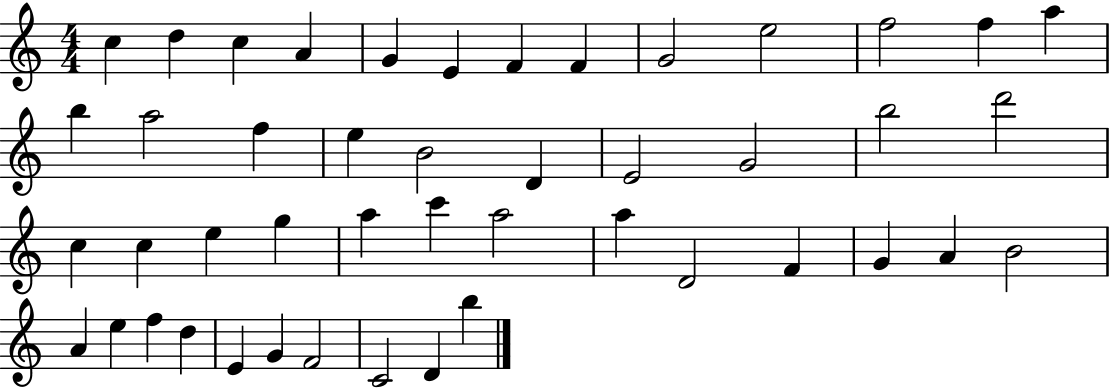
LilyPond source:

{
  \clef treble
  \numericTimeSignature
  \time 4/4
  \key c \major
  c''4 d''4 c''4 a'4 | g'4 e'4 f'4 f'4 | g'2 e''2 | f''2 f''4 a''4 | \break b''4 a''2 f''4 | e''4 b'2 d'4 | e'2 g'2 | b''2 d'''2 | \break c''4 c''4 e''4 g''4 | a''4 c'''4 a''2 | a''4 d'2 f'4 | g'4 a'4 b'2 | \break a'4 e''4 f''4 d''4 | e'4 g'4 f'2 | c'2 d'4 b''4 | \bar "|."
}